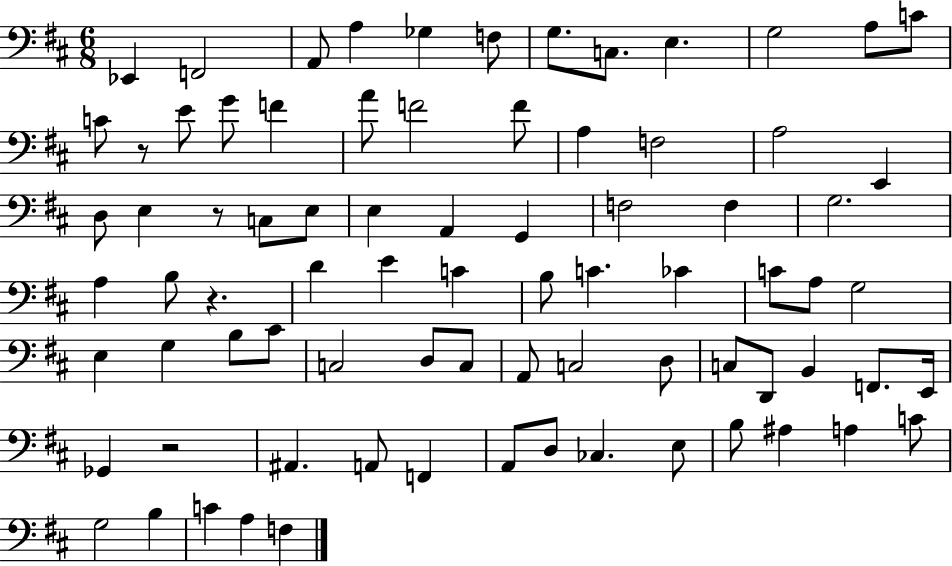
Eb2/q F2/h A2/e A3/q Gb3/q F3/e G3/e. C3/e. E3/q. G3/h A3/e C4/e C4/e R/e E4/e G4/e F4/q A4/e F4/h F4/e A3/q F3/h A3/h E2/q D3/e E3/q R/e C3/e E3/e E3/q A2/q G2/q F3/h F3/q G3/h. A3/q B3/e R/q. D4/q E4/q C4/q B3/e C4/q. Cb4/q C4/e A3/e G3/h E3/q G3/q B3/e C#4/e C3/h D3/e C3/e A2/e C3/h D3/e C3/e D2/e B2/q F2/e. E2/s Gb2/q R/h A#2/q. A2/e F2/q A2/e D3/e Cb3/q. E3/e B3/e A#3/q A3/q C4/e G3/h B3/q C4/q A3/q F3/q